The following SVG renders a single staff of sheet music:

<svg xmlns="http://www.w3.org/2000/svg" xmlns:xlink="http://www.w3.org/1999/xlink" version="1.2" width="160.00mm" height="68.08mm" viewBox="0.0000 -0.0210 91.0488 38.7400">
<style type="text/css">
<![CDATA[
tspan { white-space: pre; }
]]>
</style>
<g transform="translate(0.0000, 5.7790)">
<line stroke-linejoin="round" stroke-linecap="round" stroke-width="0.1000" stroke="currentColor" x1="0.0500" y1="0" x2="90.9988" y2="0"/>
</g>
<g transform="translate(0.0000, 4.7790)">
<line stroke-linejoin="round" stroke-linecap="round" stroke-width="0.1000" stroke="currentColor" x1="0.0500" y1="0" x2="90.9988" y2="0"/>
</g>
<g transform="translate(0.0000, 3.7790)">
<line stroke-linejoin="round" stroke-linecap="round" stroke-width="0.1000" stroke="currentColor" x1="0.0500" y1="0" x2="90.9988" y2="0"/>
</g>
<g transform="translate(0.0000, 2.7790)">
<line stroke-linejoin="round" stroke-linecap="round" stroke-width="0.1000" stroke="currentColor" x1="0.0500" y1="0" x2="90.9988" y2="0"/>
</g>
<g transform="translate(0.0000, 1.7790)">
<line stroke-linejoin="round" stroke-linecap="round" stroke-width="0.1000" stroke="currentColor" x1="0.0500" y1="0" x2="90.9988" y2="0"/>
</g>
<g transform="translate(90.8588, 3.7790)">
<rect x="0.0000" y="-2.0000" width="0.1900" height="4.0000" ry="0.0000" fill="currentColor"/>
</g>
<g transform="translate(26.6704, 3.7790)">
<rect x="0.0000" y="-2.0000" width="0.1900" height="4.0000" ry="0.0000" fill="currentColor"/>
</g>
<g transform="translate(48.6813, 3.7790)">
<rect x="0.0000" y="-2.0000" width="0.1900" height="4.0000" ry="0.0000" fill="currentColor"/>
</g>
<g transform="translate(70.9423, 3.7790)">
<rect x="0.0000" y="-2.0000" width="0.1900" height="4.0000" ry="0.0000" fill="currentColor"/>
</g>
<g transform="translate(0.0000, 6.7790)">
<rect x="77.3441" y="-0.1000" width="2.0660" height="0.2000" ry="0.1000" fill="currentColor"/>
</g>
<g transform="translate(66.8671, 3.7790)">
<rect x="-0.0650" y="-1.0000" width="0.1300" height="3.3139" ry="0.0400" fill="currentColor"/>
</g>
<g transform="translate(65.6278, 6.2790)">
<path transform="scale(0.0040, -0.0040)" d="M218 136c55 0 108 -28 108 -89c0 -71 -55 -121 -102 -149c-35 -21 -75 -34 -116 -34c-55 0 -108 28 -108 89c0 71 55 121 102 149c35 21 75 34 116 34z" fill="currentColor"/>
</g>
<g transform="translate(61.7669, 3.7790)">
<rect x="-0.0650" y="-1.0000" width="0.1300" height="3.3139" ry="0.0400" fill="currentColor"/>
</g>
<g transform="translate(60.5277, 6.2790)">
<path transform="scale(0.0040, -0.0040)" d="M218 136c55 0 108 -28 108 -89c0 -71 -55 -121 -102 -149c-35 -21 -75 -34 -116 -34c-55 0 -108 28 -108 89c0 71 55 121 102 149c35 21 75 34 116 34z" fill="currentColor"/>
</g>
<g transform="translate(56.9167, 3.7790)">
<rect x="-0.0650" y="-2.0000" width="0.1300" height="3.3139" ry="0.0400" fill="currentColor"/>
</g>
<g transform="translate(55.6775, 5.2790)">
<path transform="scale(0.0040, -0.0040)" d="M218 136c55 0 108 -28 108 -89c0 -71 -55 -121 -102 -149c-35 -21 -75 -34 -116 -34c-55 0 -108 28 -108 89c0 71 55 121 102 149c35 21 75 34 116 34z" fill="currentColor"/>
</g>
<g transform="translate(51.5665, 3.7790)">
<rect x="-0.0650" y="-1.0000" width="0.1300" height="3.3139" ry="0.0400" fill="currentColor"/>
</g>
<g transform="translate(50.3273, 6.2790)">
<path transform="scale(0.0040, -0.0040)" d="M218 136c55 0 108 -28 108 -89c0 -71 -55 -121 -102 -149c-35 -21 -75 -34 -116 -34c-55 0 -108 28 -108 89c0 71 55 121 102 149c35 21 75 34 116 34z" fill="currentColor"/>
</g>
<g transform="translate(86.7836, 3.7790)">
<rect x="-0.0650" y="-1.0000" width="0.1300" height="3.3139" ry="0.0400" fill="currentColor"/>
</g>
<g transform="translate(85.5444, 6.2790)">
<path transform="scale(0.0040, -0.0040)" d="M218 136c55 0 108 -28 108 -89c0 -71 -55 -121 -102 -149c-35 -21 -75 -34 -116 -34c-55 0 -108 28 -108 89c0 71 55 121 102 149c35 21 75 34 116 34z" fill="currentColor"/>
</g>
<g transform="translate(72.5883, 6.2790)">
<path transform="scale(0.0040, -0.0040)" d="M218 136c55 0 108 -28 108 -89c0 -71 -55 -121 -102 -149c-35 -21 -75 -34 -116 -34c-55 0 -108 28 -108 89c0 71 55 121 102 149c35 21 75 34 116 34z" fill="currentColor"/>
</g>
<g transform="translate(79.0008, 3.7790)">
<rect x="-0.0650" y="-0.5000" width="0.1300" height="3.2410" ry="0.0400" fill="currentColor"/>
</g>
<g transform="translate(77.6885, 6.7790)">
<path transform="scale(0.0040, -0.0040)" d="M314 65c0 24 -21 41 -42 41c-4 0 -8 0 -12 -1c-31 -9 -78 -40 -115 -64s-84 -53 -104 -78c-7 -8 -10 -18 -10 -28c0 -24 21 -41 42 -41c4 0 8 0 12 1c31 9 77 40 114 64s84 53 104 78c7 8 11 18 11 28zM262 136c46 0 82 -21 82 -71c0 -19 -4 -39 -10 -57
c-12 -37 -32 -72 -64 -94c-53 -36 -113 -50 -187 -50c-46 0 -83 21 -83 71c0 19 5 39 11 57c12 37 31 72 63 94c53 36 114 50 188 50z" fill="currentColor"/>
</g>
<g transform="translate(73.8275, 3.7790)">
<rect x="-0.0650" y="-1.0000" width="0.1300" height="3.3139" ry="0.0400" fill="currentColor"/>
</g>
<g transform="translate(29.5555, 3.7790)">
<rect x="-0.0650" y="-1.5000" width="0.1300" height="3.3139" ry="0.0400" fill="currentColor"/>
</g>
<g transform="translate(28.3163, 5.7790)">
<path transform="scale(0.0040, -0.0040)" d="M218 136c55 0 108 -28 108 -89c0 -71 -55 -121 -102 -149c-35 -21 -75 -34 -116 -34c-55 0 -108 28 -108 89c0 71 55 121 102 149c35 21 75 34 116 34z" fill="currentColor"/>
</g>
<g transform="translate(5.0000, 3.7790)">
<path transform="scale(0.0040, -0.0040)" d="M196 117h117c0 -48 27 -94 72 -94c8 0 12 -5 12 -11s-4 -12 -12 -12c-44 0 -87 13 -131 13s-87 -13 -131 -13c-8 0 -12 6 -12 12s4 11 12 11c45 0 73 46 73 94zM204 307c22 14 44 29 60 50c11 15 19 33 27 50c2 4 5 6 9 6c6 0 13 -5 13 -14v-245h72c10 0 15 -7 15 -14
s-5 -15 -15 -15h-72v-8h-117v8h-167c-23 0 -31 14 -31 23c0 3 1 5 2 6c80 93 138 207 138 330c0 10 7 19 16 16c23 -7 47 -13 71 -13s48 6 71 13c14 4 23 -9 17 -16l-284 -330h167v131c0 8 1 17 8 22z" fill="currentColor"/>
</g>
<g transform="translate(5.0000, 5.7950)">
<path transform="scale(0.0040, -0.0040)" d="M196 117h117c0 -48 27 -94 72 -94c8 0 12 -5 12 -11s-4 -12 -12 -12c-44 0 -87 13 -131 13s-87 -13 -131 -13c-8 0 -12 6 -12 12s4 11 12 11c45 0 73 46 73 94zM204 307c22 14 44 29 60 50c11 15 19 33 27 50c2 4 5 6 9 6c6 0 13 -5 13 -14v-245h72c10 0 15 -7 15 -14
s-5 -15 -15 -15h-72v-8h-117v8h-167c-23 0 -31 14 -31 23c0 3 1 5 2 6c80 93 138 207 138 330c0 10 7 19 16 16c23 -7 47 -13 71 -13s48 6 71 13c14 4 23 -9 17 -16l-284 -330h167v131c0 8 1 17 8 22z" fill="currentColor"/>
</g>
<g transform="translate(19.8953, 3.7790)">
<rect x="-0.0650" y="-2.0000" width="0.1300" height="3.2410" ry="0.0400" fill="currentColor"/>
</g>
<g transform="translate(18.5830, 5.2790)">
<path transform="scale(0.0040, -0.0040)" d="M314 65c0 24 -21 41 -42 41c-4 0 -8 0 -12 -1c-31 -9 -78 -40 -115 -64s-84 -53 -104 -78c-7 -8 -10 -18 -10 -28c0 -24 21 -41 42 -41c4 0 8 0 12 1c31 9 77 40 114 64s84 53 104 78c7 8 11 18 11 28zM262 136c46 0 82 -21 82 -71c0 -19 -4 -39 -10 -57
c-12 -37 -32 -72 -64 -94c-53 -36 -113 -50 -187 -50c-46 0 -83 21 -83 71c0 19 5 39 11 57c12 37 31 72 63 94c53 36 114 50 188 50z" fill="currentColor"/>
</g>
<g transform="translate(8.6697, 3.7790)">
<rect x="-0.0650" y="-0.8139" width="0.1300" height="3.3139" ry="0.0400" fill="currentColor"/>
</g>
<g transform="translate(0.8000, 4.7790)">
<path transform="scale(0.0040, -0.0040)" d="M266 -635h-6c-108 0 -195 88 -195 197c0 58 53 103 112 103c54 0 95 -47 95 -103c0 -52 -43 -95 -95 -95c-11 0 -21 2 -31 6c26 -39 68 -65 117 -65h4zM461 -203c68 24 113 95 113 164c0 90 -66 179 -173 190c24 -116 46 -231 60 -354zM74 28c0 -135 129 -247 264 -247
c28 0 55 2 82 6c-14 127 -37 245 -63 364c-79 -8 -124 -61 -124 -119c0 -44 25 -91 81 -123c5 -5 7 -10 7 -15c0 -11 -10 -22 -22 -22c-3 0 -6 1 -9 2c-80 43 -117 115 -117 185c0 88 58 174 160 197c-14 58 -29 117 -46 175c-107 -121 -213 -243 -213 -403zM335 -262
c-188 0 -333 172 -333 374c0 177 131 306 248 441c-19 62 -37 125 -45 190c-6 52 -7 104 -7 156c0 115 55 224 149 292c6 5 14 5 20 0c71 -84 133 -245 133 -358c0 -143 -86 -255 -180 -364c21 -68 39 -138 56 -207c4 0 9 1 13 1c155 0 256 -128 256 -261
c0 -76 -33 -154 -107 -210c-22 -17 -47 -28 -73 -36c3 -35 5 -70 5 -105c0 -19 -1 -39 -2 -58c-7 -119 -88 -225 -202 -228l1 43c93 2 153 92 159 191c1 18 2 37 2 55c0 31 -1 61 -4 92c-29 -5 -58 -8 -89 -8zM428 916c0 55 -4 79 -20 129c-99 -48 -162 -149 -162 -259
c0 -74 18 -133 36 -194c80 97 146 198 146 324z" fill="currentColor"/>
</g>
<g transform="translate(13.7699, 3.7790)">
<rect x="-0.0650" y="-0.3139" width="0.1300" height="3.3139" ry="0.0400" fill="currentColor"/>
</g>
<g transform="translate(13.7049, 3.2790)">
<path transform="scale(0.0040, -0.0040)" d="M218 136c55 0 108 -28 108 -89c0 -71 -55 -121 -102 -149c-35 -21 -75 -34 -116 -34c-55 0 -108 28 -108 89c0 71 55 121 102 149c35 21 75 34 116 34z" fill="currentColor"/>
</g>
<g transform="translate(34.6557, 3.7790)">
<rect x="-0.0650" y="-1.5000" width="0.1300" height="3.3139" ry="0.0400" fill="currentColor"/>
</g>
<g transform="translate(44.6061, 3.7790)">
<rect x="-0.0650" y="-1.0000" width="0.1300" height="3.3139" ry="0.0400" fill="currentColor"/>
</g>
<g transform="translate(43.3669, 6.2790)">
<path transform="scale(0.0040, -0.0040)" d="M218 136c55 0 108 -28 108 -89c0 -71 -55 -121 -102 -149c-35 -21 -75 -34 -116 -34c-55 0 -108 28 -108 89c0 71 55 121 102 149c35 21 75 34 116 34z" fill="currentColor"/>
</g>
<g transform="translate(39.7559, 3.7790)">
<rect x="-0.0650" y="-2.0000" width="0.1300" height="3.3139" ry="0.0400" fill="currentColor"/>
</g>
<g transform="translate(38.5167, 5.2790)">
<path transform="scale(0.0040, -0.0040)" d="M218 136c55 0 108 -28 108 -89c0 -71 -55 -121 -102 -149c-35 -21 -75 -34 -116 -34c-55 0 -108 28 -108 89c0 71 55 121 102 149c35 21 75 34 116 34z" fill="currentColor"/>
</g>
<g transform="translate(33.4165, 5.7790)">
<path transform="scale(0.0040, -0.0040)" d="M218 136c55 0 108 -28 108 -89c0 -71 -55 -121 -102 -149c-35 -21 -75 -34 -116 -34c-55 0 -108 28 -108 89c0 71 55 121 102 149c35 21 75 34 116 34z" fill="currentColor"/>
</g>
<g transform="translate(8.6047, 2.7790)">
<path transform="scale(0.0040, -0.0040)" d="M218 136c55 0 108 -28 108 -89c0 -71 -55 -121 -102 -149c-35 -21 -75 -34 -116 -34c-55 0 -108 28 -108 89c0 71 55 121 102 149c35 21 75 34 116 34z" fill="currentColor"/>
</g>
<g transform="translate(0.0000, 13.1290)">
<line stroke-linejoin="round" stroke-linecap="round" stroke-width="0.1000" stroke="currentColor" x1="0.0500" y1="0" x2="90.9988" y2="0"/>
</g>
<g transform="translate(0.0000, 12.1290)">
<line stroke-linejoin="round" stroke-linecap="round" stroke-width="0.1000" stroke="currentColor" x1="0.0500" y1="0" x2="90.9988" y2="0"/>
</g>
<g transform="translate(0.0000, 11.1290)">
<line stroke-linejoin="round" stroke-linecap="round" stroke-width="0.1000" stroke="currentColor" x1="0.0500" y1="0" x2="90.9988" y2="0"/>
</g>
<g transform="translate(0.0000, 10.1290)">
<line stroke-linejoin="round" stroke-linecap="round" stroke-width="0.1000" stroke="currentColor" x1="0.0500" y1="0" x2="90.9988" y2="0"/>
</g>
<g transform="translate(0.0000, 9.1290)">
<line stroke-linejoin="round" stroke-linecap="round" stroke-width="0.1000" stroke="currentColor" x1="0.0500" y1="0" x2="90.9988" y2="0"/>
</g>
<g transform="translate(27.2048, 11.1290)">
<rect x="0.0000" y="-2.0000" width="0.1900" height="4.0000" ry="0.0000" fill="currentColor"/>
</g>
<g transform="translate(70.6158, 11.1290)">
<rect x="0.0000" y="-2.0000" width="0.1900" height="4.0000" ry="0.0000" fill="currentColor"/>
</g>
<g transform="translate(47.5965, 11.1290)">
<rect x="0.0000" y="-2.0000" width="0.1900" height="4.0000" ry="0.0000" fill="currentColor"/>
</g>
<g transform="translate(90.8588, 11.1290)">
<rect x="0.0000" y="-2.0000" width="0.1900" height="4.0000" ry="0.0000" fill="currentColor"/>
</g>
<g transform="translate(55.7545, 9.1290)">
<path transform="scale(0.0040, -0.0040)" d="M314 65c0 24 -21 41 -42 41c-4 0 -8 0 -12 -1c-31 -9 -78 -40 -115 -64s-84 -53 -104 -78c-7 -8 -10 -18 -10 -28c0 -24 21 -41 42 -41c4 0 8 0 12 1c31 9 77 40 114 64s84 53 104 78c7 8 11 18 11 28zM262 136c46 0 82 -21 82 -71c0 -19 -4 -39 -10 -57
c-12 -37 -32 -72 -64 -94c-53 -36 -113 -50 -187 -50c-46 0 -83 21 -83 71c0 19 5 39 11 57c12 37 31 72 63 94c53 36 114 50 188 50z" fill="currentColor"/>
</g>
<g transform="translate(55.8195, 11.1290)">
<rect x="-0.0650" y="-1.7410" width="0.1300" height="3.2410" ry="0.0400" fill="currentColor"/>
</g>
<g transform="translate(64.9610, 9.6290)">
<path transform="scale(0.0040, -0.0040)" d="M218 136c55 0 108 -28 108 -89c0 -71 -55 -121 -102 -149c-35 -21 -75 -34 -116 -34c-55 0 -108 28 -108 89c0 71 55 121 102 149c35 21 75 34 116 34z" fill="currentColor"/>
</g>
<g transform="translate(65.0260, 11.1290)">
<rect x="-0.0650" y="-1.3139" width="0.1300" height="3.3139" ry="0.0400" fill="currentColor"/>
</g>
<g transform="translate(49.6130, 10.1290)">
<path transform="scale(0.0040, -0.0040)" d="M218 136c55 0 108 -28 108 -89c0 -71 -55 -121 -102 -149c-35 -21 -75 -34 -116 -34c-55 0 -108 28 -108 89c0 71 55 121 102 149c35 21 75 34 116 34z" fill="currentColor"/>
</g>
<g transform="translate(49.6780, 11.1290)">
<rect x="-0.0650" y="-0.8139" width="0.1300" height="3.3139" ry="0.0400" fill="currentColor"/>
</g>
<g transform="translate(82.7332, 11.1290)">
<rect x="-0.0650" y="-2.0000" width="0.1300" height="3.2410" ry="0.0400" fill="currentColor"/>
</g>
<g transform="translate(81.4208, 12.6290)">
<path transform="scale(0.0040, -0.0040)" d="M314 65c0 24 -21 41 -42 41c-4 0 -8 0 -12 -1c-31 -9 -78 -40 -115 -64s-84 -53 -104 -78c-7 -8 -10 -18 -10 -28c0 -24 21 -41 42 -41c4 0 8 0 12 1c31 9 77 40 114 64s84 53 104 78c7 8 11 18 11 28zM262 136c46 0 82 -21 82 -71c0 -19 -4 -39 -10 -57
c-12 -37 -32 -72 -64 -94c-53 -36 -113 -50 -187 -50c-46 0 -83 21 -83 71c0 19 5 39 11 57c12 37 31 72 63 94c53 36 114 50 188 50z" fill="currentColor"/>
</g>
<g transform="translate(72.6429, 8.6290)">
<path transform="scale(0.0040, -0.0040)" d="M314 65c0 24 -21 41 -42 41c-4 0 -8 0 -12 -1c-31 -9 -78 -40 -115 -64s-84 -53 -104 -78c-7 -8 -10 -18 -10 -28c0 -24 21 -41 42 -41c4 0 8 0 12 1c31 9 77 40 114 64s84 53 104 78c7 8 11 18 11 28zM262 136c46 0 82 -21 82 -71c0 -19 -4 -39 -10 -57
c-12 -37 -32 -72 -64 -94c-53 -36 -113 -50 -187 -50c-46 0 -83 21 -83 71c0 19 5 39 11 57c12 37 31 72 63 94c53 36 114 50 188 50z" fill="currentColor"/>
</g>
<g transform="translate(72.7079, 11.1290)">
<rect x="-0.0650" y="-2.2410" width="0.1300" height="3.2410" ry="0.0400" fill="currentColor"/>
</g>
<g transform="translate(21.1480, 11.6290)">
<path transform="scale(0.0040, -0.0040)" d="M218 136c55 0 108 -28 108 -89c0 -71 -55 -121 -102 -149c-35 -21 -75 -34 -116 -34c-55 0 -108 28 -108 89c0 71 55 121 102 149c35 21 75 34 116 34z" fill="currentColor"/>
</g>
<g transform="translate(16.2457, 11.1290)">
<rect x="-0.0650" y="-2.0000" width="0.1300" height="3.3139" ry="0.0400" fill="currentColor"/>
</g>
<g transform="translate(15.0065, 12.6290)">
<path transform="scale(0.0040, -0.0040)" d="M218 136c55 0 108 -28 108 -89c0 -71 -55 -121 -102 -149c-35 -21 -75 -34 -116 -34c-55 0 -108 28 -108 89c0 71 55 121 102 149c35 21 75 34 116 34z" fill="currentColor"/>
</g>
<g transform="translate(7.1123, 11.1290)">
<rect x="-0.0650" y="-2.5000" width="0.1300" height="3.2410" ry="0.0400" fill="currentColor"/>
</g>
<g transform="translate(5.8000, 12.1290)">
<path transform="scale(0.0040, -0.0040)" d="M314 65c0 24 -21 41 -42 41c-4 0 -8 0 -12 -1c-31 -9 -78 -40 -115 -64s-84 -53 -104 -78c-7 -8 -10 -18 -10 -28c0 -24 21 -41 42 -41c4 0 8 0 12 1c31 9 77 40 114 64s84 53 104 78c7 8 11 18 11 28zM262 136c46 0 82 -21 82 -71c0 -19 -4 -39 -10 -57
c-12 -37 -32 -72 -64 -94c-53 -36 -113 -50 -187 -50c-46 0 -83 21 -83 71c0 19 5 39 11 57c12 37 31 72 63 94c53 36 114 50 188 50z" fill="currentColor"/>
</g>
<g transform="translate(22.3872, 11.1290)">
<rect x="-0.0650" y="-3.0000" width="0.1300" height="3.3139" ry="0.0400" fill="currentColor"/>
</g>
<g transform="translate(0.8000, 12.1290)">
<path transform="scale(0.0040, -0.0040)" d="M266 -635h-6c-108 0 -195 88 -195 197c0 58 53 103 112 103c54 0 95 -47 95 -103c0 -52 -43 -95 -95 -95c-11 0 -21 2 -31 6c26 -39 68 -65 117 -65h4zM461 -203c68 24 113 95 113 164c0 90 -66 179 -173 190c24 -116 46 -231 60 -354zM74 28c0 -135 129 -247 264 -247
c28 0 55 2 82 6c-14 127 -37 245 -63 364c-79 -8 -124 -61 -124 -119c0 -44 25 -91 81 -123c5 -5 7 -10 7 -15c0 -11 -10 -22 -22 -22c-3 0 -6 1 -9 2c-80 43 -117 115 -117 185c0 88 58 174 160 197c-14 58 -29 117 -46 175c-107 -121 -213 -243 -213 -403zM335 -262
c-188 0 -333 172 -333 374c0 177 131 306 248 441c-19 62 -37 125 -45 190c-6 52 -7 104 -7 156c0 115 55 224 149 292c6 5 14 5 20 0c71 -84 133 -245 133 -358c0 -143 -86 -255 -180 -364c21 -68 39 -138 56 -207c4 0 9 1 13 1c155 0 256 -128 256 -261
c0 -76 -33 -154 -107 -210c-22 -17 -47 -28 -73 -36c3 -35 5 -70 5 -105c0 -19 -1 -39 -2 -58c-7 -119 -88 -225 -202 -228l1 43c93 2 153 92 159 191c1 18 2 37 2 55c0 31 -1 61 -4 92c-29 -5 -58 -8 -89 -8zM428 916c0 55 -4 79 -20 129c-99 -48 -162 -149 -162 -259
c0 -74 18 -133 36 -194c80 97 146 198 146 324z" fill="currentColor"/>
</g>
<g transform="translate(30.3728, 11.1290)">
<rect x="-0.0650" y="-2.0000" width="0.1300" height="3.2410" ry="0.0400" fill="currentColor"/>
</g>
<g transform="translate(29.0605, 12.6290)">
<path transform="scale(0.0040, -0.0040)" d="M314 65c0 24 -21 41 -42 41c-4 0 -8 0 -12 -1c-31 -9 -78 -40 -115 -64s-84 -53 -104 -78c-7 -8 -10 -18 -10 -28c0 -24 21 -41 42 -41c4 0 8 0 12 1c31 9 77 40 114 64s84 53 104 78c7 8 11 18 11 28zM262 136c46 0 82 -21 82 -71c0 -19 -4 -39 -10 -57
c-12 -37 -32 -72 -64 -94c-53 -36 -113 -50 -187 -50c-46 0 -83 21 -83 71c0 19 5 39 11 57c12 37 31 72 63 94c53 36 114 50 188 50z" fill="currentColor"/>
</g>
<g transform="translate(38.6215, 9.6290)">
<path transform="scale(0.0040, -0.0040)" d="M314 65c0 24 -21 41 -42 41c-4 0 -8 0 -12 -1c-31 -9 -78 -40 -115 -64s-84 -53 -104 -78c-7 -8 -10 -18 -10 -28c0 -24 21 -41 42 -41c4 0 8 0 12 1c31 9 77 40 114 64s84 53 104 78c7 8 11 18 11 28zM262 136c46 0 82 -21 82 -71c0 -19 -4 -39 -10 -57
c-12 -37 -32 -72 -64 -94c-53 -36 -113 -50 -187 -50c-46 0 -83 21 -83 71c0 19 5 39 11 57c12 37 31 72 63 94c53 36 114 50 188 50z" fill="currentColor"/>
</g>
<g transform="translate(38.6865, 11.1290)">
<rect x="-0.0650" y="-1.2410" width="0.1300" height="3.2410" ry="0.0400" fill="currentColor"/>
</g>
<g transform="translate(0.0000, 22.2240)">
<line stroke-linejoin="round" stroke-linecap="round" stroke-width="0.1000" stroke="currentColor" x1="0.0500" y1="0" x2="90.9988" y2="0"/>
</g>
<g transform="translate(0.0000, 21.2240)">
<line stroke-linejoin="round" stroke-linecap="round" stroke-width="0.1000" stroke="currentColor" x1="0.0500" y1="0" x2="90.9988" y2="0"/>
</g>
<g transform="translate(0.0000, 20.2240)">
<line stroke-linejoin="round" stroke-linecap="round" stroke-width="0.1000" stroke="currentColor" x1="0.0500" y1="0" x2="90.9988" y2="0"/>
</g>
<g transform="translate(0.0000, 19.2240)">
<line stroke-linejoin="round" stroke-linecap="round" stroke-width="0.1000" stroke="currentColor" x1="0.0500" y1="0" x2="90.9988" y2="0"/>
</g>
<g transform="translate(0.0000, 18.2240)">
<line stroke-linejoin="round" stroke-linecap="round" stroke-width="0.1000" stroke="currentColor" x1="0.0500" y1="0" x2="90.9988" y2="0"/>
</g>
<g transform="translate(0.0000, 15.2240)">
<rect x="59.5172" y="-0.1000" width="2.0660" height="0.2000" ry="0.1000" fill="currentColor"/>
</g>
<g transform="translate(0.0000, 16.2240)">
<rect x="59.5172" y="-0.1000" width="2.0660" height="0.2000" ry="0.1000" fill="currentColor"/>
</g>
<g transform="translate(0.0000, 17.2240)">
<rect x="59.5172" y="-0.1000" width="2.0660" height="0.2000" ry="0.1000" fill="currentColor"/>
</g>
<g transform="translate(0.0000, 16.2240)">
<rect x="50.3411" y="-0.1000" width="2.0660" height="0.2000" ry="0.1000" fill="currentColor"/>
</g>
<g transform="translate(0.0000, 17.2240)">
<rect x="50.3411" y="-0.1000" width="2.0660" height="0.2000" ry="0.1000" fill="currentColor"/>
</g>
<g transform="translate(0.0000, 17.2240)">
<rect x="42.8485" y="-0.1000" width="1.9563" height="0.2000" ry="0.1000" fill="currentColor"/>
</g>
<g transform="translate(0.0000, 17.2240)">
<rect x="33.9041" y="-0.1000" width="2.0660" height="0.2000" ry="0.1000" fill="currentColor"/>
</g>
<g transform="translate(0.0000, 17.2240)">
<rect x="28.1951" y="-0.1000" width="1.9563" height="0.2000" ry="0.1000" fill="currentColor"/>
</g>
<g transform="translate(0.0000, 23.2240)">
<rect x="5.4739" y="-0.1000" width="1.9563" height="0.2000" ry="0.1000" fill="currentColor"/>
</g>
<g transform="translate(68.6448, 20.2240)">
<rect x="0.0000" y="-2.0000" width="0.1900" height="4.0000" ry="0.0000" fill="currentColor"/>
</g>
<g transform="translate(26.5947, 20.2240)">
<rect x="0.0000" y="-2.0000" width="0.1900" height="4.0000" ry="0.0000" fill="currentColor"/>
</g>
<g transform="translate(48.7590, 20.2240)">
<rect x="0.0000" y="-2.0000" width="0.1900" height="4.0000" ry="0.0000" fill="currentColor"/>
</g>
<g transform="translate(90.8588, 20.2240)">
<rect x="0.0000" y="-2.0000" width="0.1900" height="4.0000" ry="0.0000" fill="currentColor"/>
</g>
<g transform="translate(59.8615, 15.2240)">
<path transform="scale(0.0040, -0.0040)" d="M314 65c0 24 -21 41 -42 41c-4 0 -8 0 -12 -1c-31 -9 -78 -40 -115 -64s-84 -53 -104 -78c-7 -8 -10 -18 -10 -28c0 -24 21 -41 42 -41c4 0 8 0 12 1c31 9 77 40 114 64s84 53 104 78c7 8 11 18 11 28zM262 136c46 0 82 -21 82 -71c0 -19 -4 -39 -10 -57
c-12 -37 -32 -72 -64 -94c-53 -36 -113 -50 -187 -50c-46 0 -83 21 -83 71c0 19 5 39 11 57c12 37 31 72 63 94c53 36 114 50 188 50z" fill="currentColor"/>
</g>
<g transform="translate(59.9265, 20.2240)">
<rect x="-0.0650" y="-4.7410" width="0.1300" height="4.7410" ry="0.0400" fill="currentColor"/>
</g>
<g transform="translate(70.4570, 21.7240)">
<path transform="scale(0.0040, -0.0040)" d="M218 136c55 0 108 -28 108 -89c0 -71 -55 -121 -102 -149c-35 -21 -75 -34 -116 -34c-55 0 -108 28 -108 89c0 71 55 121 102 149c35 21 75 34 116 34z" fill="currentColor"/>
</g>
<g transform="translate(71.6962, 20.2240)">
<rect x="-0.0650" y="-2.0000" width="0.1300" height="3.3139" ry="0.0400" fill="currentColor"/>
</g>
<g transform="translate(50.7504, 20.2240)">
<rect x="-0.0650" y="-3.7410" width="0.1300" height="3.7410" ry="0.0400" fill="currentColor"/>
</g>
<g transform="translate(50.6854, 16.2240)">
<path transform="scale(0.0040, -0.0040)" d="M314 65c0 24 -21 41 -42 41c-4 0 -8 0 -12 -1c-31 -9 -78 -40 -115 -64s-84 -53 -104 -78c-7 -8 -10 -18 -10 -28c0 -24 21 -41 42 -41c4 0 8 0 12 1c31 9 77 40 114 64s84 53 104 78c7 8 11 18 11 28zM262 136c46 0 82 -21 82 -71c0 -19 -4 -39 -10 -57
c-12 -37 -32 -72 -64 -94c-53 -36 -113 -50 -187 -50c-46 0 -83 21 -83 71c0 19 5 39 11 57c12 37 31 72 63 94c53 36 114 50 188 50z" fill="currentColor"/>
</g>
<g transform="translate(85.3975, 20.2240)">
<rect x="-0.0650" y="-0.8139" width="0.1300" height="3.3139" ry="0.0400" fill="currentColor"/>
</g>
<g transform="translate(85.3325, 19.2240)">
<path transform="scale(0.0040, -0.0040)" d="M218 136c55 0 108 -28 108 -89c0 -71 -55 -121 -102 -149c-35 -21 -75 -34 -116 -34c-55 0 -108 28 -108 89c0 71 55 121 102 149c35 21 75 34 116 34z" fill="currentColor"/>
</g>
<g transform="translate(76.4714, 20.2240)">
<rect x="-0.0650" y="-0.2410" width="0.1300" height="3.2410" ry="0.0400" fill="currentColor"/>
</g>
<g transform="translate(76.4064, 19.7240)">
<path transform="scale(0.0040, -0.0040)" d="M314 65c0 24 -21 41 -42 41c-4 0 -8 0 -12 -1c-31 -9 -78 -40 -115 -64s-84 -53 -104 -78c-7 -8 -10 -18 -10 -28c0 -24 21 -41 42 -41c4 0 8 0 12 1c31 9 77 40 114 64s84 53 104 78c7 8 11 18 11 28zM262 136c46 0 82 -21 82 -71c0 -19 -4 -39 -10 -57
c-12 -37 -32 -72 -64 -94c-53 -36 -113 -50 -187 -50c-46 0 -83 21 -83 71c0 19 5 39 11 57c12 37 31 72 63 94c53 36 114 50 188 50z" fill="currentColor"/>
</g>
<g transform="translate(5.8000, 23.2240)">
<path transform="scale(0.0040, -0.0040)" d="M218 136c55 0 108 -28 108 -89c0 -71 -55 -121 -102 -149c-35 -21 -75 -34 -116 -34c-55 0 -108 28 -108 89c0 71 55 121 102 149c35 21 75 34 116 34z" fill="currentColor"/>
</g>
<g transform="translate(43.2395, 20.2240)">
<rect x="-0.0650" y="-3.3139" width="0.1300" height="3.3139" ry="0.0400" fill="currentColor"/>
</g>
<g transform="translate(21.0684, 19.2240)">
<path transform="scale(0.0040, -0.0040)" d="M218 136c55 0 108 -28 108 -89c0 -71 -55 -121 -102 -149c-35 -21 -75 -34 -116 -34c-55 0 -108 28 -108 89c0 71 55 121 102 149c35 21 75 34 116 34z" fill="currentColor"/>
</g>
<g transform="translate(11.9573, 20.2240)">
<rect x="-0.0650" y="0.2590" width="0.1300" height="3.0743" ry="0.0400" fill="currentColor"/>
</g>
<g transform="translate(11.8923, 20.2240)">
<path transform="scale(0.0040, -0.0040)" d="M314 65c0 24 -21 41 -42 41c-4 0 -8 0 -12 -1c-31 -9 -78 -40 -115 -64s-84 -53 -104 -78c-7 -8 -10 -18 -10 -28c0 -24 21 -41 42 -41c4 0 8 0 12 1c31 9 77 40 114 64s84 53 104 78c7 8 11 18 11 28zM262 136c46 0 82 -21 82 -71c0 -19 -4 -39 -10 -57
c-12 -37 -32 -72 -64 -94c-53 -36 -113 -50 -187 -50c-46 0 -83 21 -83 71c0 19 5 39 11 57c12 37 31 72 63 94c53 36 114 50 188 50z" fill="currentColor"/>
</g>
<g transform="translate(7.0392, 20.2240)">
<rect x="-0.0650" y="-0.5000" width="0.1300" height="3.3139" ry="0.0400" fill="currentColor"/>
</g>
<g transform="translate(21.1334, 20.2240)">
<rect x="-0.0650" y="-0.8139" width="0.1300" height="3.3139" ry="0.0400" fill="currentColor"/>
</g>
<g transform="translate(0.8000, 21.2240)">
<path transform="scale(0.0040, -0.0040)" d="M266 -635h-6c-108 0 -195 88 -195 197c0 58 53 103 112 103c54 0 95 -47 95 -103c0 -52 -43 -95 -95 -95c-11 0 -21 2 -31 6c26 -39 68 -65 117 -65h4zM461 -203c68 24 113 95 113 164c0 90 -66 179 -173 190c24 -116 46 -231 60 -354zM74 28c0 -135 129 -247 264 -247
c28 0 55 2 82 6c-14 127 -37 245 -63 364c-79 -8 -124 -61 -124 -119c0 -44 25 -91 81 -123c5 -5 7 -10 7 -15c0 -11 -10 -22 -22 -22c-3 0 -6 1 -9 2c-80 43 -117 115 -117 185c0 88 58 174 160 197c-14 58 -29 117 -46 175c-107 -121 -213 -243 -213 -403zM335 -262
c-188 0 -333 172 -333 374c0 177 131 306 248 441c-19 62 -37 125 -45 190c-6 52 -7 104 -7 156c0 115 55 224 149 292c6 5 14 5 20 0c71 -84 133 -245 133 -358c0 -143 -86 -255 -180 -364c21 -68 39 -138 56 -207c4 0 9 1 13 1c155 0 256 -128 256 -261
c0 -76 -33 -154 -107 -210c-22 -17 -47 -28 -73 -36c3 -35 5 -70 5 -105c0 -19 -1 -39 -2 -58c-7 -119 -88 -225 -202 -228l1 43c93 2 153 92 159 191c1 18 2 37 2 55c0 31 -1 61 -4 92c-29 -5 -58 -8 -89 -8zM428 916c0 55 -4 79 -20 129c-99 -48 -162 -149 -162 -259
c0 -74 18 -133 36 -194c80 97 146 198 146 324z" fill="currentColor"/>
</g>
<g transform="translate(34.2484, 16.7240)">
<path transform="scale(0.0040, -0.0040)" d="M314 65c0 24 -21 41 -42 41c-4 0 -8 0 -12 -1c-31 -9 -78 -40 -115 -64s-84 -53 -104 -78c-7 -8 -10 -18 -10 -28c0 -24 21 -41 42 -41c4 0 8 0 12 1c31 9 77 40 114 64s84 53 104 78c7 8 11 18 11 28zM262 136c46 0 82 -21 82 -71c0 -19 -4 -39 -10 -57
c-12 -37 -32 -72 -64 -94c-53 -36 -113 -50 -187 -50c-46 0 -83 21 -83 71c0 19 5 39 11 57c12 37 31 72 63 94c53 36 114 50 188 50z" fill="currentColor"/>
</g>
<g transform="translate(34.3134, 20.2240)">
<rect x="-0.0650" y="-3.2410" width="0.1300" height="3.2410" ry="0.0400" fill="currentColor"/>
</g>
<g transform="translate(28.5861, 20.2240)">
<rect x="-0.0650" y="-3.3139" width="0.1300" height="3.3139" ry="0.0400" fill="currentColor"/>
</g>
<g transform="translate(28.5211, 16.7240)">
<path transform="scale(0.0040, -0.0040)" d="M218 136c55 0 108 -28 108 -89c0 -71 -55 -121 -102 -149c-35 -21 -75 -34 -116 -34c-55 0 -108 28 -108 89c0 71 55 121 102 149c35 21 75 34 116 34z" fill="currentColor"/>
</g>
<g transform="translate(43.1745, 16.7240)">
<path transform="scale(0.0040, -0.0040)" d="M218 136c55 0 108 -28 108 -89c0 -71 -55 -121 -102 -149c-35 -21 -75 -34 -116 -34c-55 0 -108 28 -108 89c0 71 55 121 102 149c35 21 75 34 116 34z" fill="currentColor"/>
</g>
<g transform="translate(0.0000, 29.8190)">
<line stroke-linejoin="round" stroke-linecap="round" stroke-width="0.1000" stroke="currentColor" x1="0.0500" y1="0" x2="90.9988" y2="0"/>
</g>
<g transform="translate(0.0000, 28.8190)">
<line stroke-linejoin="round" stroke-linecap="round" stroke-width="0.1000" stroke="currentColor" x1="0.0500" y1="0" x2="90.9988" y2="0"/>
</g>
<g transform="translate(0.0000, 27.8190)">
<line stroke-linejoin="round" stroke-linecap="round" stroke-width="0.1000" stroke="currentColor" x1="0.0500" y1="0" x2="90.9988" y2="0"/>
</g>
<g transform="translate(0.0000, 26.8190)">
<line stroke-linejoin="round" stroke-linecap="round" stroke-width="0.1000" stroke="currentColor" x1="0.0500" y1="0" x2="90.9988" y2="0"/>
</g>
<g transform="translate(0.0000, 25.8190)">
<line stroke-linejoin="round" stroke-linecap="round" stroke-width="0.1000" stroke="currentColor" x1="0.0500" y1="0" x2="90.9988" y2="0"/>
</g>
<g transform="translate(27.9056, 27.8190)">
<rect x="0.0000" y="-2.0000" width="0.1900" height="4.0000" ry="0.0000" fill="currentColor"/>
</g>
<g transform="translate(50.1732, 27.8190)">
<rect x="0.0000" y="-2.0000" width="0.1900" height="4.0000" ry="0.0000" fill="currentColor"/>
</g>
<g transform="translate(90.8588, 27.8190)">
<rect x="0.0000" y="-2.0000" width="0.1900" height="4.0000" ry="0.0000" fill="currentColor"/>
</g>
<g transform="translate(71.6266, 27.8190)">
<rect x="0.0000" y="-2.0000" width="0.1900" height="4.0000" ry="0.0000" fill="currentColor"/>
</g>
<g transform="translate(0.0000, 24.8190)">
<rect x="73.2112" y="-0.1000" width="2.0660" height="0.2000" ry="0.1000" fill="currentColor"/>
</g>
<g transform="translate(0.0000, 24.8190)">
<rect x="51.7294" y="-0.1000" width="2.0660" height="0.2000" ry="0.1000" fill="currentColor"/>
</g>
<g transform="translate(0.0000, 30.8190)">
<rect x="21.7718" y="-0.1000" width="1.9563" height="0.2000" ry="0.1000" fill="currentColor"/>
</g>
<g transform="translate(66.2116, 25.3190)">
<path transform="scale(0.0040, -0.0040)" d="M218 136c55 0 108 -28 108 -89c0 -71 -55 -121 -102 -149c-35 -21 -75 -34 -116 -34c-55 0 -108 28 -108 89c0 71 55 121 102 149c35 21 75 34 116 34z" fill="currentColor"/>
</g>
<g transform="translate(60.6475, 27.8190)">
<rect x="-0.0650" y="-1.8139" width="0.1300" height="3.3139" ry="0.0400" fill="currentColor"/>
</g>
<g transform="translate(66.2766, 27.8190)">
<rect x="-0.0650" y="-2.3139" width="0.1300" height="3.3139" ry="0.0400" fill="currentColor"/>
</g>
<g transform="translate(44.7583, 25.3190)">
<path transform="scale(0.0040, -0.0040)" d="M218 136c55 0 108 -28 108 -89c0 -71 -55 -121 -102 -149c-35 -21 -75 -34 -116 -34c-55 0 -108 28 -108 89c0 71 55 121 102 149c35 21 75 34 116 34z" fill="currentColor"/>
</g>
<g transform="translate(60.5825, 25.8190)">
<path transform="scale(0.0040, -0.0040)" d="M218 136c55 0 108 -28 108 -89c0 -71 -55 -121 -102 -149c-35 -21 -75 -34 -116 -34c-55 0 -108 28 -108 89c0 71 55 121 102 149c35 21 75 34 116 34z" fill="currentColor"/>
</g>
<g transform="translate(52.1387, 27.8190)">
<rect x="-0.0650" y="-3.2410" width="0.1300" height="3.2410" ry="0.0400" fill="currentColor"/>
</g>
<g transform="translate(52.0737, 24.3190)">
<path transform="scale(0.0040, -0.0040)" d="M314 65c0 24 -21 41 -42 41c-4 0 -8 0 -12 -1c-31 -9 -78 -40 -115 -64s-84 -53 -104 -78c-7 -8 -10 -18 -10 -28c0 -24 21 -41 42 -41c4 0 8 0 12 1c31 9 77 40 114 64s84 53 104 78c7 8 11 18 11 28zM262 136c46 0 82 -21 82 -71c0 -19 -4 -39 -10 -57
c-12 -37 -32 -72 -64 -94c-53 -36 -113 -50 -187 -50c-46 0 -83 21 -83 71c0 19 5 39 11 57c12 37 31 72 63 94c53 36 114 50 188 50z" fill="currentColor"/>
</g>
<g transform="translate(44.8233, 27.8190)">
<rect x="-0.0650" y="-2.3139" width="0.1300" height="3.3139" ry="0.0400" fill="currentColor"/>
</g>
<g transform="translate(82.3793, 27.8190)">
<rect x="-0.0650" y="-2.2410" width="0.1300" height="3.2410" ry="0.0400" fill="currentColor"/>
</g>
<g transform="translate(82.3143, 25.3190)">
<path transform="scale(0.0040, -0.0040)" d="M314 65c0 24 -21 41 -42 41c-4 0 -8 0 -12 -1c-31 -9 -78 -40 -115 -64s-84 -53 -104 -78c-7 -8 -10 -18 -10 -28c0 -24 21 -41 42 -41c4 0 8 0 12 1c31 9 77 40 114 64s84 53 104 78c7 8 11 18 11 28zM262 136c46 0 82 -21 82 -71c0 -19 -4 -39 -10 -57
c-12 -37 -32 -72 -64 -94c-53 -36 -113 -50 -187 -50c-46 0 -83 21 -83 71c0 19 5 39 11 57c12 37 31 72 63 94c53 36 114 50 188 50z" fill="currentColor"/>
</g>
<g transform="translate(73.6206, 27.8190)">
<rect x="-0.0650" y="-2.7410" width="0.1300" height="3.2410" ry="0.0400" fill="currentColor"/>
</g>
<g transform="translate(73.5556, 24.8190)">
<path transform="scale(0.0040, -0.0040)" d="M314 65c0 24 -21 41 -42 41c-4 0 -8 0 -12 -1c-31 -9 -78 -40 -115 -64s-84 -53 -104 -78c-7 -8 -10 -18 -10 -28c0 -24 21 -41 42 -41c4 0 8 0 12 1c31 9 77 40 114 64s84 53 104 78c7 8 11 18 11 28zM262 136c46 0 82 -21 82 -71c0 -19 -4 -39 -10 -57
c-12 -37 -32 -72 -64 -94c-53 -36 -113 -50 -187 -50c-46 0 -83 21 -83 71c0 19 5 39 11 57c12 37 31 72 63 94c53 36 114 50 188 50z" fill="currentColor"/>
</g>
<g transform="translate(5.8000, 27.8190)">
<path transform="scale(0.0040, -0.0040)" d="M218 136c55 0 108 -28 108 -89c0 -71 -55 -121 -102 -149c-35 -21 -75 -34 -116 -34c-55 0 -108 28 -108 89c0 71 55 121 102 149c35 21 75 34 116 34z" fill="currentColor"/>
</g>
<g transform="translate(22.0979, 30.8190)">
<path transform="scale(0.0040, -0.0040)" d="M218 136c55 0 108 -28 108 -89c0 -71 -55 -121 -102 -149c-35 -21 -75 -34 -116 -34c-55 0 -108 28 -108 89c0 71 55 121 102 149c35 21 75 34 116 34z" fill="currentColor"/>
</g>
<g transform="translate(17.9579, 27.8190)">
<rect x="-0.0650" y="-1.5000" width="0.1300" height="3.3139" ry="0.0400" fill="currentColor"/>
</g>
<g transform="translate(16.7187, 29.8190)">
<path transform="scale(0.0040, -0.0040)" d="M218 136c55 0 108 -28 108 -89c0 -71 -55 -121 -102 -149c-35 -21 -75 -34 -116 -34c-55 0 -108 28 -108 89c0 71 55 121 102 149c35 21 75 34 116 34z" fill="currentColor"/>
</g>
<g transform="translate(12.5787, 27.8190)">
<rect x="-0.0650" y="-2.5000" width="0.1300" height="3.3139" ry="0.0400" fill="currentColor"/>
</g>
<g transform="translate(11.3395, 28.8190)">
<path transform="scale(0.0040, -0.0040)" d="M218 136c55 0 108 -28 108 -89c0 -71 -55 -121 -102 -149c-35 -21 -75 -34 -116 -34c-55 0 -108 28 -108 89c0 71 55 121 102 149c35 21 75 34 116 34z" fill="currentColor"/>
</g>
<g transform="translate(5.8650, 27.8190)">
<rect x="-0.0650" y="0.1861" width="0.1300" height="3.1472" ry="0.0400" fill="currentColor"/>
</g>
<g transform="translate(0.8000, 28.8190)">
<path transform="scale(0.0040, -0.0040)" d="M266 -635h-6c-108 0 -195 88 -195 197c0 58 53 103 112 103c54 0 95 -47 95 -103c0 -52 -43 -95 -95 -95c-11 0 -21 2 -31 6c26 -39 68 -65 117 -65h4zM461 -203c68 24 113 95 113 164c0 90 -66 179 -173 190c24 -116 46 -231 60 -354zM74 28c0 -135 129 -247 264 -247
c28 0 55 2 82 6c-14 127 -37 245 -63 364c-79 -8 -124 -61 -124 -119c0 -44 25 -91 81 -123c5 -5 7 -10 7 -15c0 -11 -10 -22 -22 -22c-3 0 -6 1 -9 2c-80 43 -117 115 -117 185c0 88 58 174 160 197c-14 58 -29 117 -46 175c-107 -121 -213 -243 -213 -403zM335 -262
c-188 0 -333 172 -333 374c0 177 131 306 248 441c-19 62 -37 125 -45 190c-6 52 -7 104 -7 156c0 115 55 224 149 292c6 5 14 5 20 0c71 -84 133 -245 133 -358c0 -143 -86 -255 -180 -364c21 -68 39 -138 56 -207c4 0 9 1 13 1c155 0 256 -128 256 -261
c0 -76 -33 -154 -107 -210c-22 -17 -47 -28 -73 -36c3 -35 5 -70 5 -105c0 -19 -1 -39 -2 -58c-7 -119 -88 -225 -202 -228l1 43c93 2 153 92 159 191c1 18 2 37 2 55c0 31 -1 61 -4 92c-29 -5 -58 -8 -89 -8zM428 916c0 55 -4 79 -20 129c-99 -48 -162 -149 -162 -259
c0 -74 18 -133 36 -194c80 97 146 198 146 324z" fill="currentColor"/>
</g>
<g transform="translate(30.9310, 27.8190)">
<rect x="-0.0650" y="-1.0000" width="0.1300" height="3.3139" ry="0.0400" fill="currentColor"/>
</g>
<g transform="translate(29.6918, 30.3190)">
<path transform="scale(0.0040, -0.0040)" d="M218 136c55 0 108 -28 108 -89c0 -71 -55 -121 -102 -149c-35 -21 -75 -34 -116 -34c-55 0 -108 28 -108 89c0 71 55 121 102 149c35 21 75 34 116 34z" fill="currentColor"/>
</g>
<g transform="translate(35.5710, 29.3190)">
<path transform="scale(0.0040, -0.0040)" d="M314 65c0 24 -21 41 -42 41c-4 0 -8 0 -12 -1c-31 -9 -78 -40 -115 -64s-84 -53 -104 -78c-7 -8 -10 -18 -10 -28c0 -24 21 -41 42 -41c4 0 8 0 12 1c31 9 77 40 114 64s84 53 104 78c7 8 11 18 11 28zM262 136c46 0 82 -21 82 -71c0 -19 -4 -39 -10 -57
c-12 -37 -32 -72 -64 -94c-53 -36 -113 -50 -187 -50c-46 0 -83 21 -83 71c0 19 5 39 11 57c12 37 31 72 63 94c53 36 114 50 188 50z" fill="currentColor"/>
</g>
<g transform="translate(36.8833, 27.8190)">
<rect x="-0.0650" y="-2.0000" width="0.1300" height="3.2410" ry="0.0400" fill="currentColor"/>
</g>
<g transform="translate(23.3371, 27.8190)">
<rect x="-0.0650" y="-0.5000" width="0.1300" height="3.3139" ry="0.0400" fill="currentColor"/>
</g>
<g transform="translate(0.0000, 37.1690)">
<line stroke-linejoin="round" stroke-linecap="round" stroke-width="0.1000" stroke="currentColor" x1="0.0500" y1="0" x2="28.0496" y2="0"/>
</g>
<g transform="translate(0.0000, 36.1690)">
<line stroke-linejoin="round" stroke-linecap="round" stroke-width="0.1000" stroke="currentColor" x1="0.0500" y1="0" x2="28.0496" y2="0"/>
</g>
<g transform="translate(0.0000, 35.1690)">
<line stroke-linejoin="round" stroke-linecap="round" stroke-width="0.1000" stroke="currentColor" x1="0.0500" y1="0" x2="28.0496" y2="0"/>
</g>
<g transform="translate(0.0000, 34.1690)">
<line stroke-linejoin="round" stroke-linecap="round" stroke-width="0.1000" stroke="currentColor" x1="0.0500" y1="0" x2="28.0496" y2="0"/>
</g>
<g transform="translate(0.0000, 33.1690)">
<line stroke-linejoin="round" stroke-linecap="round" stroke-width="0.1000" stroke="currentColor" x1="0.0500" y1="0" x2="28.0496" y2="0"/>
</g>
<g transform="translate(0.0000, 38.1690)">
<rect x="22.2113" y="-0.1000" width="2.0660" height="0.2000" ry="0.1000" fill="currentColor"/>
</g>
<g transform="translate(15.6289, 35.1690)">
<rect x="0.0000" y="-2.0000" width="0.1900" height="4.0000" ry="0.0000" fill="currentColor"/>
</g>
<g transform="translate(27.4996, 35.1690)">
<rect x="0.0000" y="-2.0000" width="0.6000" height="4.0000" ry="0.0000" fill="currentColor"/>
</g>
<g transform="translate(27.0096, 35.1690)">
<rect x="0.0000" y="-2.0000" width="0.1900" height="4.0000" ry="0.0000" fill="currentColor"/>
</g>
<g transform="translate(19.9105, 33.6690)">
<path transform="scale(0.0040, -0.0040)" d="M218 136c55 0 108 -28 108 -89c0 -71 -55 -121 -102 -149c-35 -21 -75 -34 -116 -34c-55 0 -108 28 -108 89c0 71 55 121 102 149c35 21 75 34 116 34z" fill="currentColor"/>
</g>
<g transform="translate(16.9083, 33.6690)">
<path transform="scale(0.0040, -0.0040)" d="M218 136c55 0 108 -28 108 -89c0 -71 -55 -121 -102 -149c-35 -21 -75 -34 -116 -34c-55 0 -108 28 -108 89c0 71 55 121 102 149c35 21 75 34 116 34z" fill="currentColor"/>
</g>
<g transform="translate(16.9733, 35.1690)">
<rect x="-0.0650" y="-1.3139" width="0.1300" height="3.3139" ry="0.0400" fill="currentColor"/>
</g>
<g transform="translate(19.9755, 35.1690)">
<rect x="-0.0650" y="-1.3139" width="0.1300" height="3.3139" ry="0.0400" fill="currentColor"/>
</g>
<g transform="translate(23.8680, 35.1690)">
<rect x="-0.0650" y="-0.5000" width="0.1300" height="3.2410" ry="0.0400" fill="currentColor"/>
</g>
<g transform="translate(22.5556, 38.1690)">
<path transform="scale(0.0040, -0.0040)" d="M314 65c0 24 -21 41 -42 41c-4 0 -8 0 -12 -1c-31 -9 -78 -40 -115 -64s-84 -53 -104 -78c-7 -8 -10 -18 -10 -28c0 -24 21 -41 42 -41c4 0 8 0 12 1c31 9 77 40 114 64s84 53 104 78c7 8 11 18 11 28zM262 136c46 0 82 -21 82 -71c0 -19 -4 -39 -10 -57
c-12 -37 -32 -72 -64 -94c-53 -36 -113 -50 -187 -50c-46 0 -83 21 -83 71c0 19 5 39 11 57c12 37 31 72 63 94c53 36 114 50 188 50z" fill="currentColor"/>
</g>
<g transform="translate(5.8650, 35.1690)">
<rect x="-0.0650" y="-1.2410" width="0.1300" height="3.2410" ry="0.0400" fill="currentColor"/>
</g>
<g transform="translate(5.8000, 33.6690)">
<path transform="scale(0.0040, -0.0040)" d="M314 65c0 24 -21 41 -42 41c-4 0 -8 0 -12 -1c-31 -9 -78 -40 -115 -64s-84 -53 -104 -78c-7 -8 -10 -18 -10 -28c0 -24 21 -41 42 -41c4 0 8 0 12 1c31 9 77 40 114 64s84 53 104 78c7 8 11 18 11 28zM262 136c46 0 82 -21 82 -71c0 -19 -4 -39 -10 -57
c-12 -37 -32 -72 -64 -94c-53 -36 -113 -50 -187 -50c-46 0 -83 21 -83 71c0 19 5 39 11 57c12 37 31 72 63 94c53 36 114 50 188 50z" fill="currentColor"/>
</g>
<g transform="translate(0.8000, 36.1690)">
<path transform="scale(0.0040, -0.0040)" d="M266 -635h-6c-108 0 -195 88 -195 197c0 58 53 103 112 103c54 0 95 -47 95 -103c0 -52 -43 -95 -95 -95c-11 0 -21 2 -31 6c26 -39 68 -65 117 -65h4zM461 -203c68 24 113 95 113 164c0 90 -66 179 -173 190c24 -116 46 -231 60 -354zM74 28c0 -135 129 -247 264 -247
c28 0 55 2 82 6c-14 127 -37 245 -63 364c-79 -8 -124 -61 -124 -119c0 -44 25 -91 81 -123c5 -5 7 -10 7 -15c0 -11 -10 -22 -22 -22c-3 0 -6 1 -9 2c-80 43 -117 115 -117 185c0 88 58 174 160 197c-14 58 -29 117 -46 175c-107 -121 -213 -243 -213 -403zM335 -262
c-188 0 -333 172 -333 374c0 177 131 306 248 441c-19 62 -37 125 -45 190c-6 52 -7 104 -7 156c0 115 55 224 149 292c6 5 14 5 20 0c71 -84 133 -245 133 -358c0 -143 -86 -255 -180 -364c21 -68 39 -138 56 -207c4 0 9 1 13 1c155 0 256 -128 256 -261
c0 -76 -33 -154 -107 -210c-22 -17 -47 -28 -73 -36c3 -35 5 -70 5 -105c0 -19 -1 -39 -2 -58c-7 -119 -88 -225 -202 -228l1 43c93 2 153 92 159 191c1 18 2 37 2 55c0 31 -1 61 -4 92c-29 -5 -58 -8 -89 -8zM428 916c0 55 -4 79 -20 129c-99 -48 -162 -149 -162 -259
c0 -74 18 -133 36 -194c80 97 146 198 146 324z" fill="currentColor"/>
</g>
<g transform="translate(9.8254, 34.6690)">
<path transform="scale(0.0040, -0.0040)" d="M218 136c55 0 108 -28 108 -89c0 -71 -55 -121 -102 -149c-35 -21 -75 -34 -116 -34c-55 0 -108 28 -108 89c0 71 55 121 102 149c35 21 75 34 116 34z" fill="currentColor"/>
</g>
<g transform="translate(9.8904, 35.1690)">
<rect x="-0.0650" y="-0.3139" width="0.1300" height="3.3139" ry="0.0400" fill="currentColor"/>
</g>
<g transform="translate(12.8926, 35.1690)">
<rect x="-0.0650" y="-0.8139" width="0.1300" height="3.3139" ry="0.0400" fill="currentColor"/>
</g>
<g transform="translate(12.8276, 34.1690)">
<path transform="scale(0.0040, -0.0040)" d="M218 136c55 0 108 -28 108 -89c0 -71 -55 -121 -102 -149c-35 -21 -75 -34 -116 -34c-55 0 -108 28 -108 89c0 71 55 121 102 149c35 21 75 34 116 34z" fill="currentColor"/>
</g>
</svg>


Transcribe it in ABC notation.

X:1
T:
M:4/4
L:1/8
K:C
d2 c2 F4 | E2 E2 F2 D2 | D2 F2 D2 D2 | D2 C4 D2 |
G4 F2 A2 | F4 e4 | d2 f4 e2 | g4 F4 |
C2 B4 d2 | b2 b4 b2 | c'4 e'4 | F2 c4 d2 |
B2 G2 E2 C2 | D2 F4 g2 | b4 f2 g2 | a4 g4 |
e4 c2 d2 | e2 e2 C4 |]